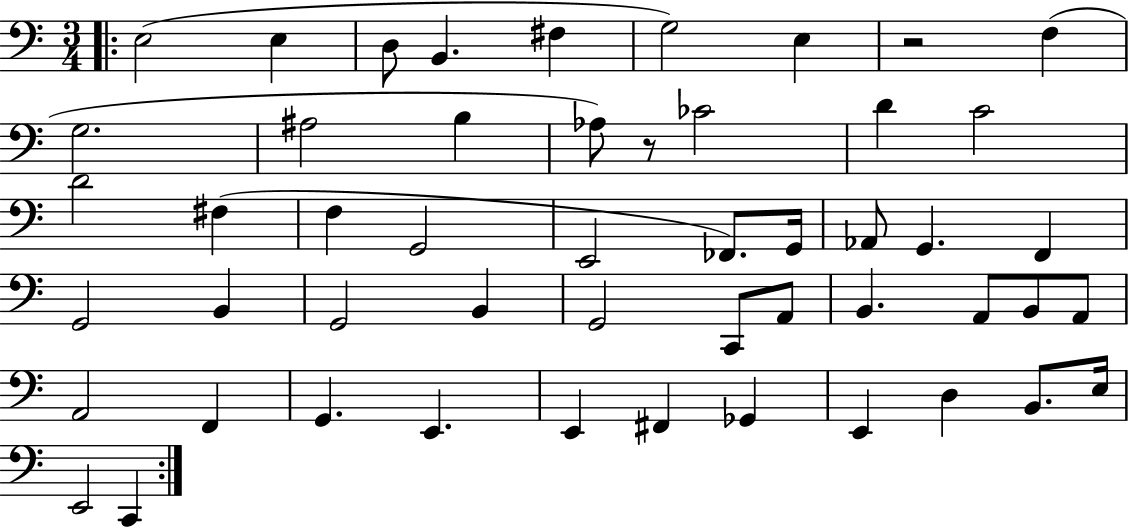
E3/h E3/q D3/e B2/q. F#3/q G3/h E3/q R/h F3/q G3/h. A#3/h B3/q Ab3/e R/e Cb4/h D4/q C4/h D4/h F#3/q F3/q G2/h E2/h Fb2/e. G2/s Ab2/e G2/q. F2/q G2/h B2/q G2/h B2/q G2/h C2/e A2/e B2/q. A2/e B2/e A2/e A2/h F2/q G2/q. E2/q. E2/q F#2/q Gb2/q E2/q D3/q B2/e. E3/s E2/h C2/q